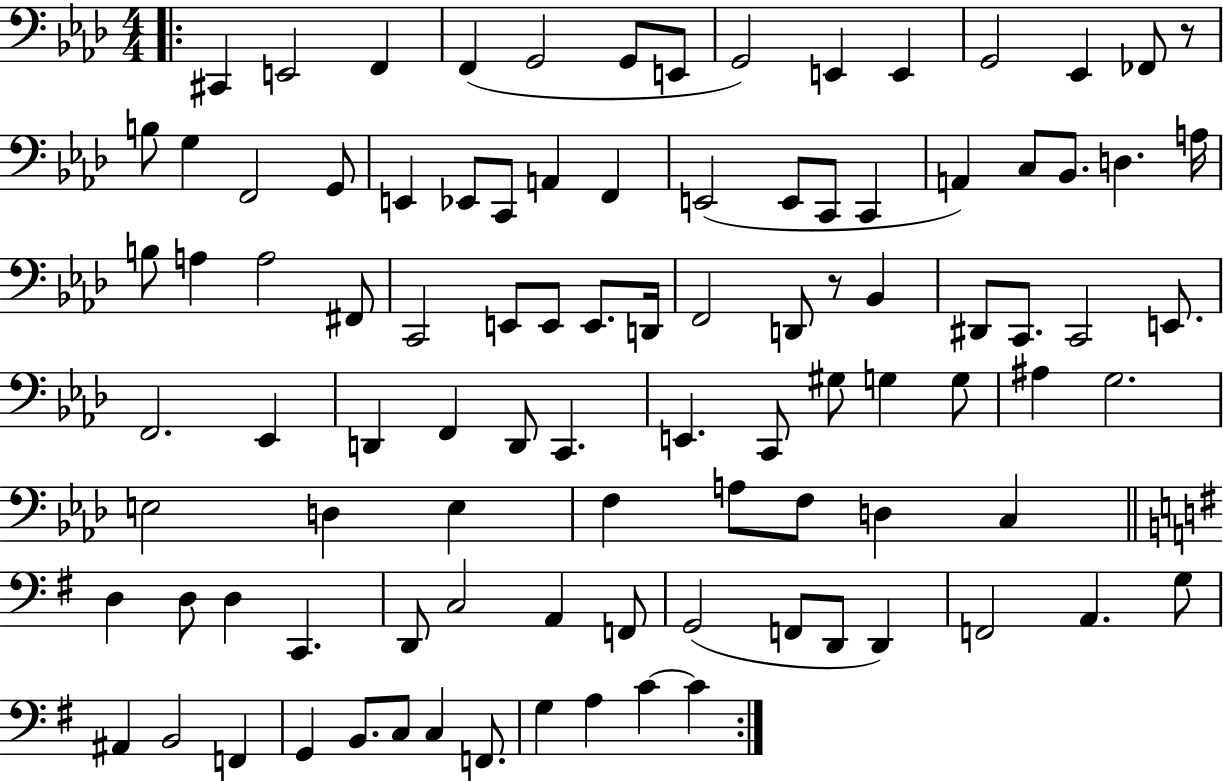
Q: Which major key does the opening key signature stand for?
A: Ab major